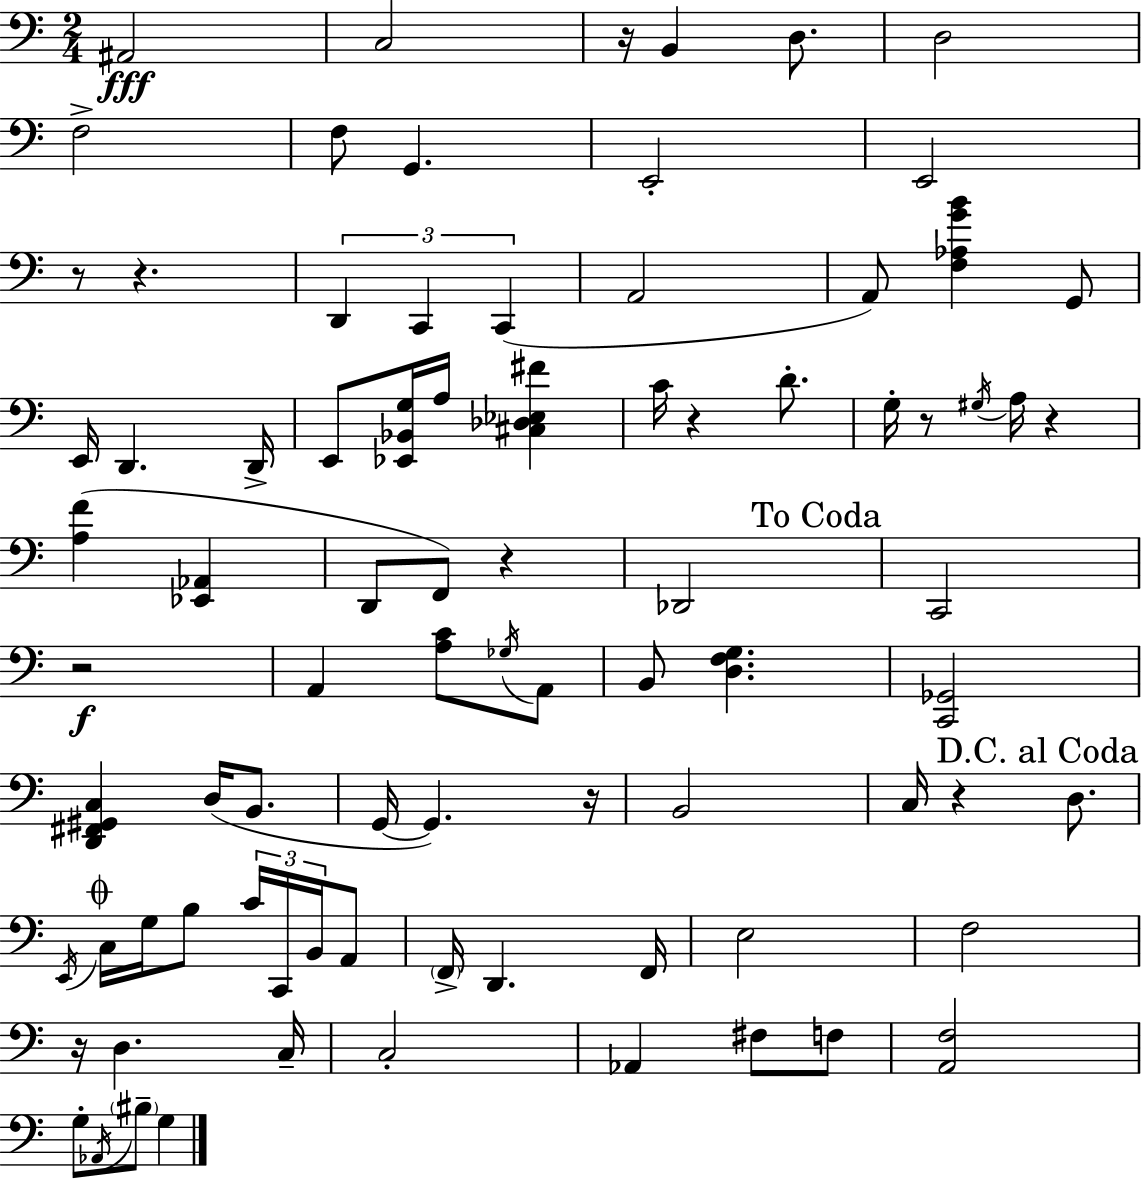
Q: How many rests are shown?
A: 11